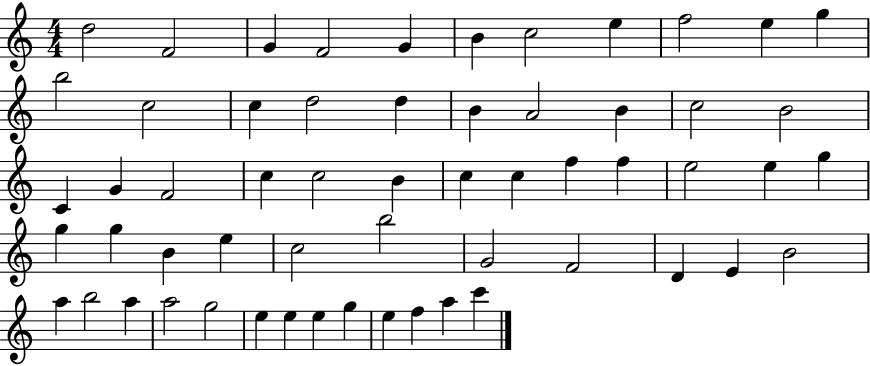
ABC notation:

X:1
T:
M:4/4
L:1/8
K:C
d4 F4 | G2 F4 G2 | B2 c4 e2 | f4 e2 g2 |
b4 c4 | c2 d4 d2 | B2 A4 B2 | c4 B4 |
C2 G2 F4 | c2 c4 B2 | c2 c2 f2 f2 | e4 e2 g2 |
g2 g2 B2 e2 | c4 b4 | G4 F4 | D2 E2 B4 |
a2 b4 a2 | a4 g4 | e2 e2 e2 g2 | e2 f2 a2 c'2 |]